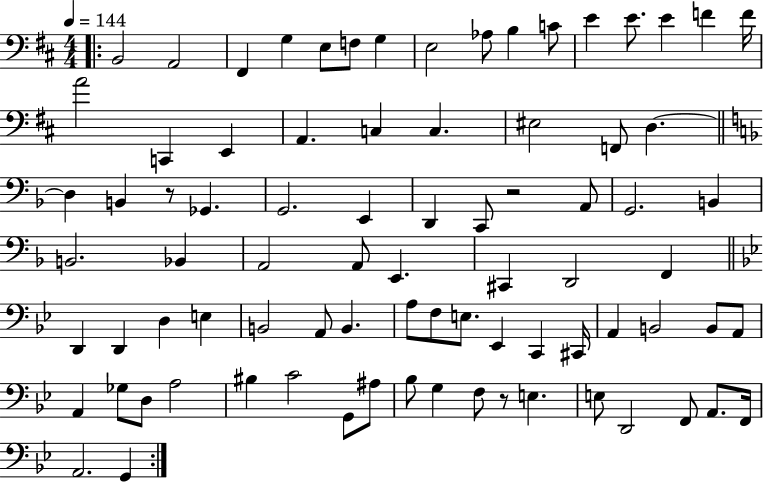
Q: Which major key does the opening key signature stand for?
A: D major